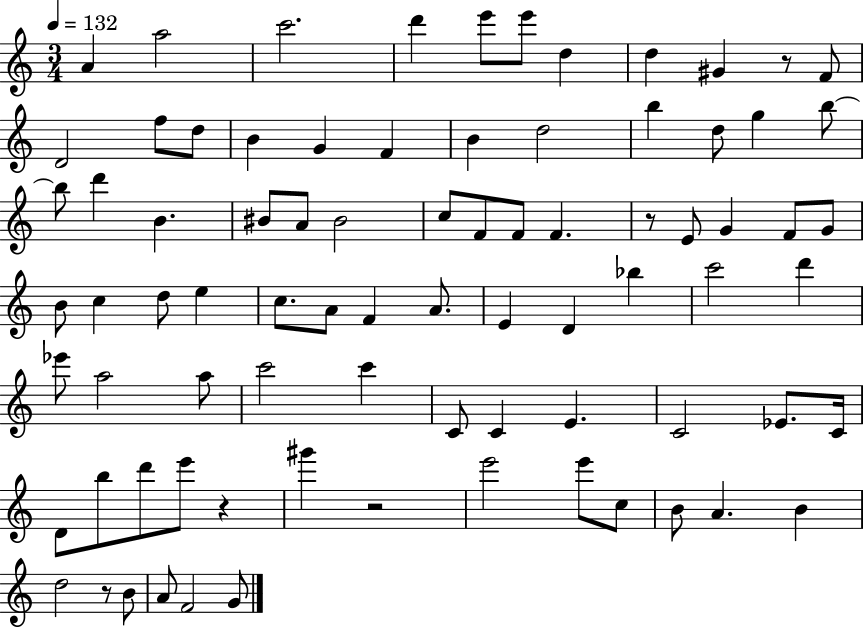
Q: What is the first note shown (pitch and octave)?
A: A4